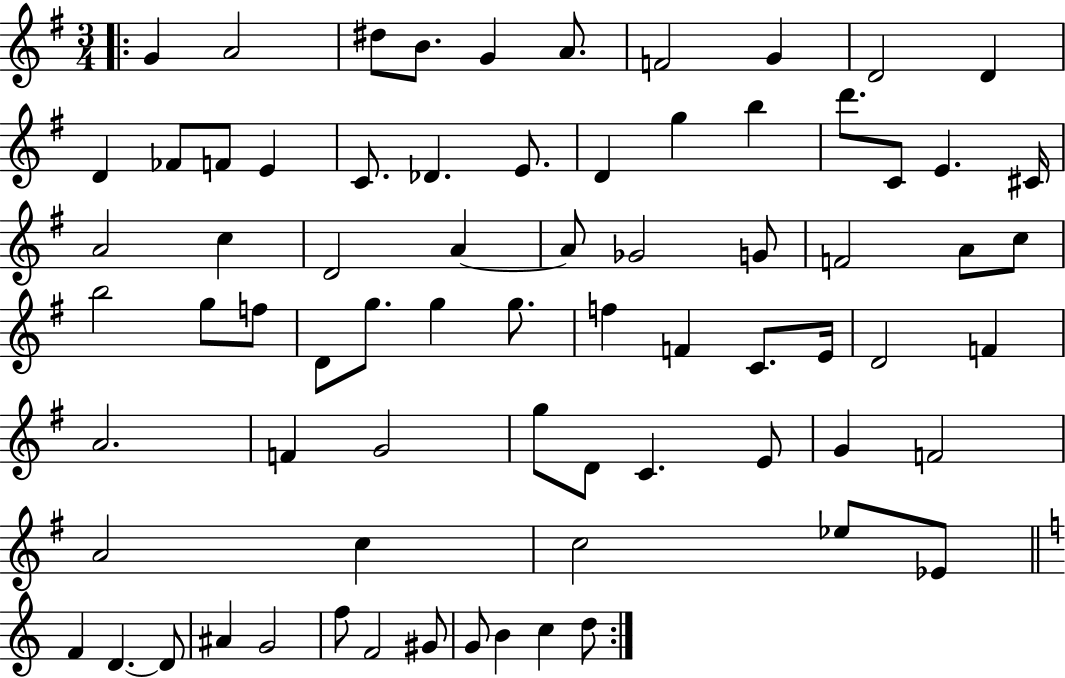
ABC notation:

X:1
T:
M:3/4
L:1/8
K:G
|: G2 A4 | ^d B3/2 G2 A3/2 | =F4 G2 | D4 D2 |
D2 _F =F E2 | C3/2 _D3 E3/2 | D2 g2 b2 | d'3/2 C E3 ^C/2 |
A4 c2 | D4 A2- | A _G4 =G | =F4 A c |
b4 g =f | D g3/2 g2 g3/2 | =f2 =F2 C3/2 E/2 | D4 =F2 |
A6 | =F2 G4 | g D C3 E | G2 =F4 |
A4 c2 | c4 _e _E ||
K:C
F2 D3- D | ^A2 G4 | f F4 ^G | G B2 c2 d :|